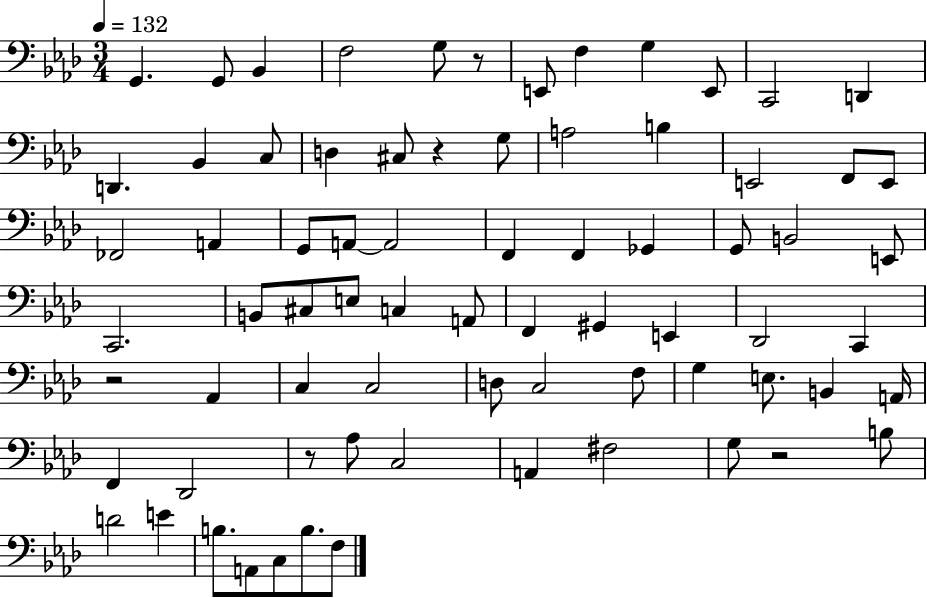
X:1
T:
M:3/4
L:1/8
Q:1/4=132
K:Ab clef=bass
G,,3 G,, B,,2 | F,4 G, z | =E,, F,2 G,2 =E,, | C,,4 =D,,2 |
=D,,3 B,,2 C, | =D,2 ^C, z2 G, | =A,4 =B,2 | =E,,4 F,, =E,, |
_F,,4 =A,,2 | G,, =A,,- =A,,4 | F,,2 F,,2 _G,,2 | G,, =B,,4 =E,, |
C,,6 | =B,, ^C, =E, =C,2 =A,, | F,,2 ^G,,2 =E,,2 | D,,4 C,,2 |
z4 A,,2 | C,2 C,4 | =D, C,4 F, | G,2 =E,3/2 =B,,2 =A,,/2 |
F,,2 D,,4 | z A, C,4 | =A,,2 ^F,4 | G, z4 =B, |
=D4 =E2 | =B,3/2 =A,, C, =B,3/2 F, |]